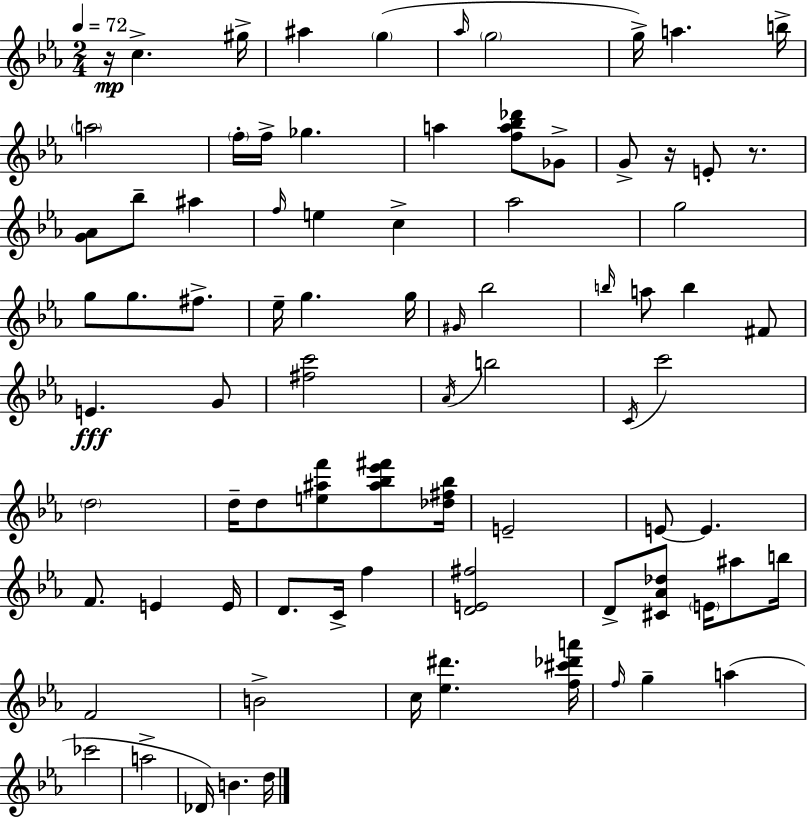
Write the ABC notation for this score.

X:1
T:
M:2/4
L:1/8
Q:1/4=72
K:Cm
!mp!z/2 !accent!c3 !accent!^g/2 | ^a2 (g2 | {a/2} g4 | !accent!g/2) =a3 !accent!=b/2 |
=a4 | .f/2 !accent!f/2 _g3 | =a2 [f=ab_d'] !accent!_G | !accent!G z/2 .=E z3/2 |
[GA] !tenuto!b ^a2 | {f/2} =e2 !accent!c2 | a4 | g4 |
g g3/2 !accent!^f3/2 | !tenuto!e/2 g3 g/2 | {^G/2} b4 | {=b/2} =a =b2 ^F |
!fff!=E3 G | [^fc']4 | {/A/2} =b4 | {/C/2} c'4 |
d4 | !tenuto!d/2 d [=e^af'] [^ab_e'^f'] [_d^fb]/2 | !tenuto!=E4 | =E- =E3 |
F3/2 =E2 =E/2 | D3/2 !accent!C/2 f2 | [D=E^f]4 | !accent!D [^CA_d] =E/2 ^a =b/2 |
F4 | !accent!=B4 | c/2 [e^d']3 [f^c'_d'=a']/2 | {f/2} !tenuto!g2 (=a2 |
_c'4 | !accent!=a4 | _D/2) =B3 =d/2 |]